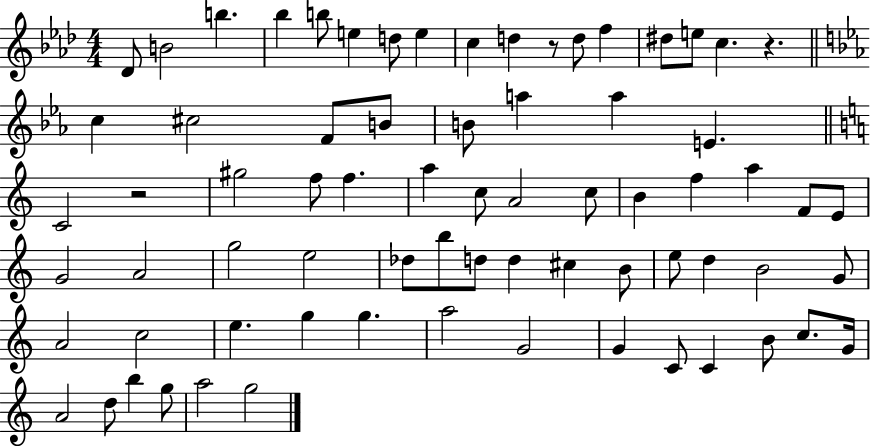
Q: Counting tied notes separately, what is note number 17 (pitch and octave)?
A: C#5